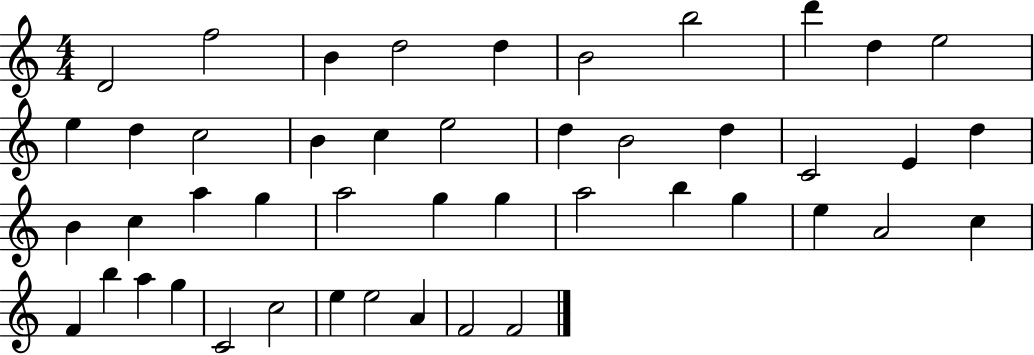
{
  \clef treble
  \numericTimeSignature
  \time 4/4
  \key c \major
  d'2 f''2 | b'4 d''2 d''4 | b'2 b''2 | d'''4 d''4 e''2 | \break e''4 d''4 c''2 | b'4 c''4 e''2 | d''4 b'2 d''4 | c'2 e'4 d''4 | \break b'4 c''4 a''4 g''4 | a''2 g''4 g''4 | a''2 b''4 g''4 | e''4 a'2 c''4 | \break f'4 b''4 a''4 g''4 | c'2 c''2 | e''4 e''2 a'4 | f'2 f'2 | \break \bar "|."
}